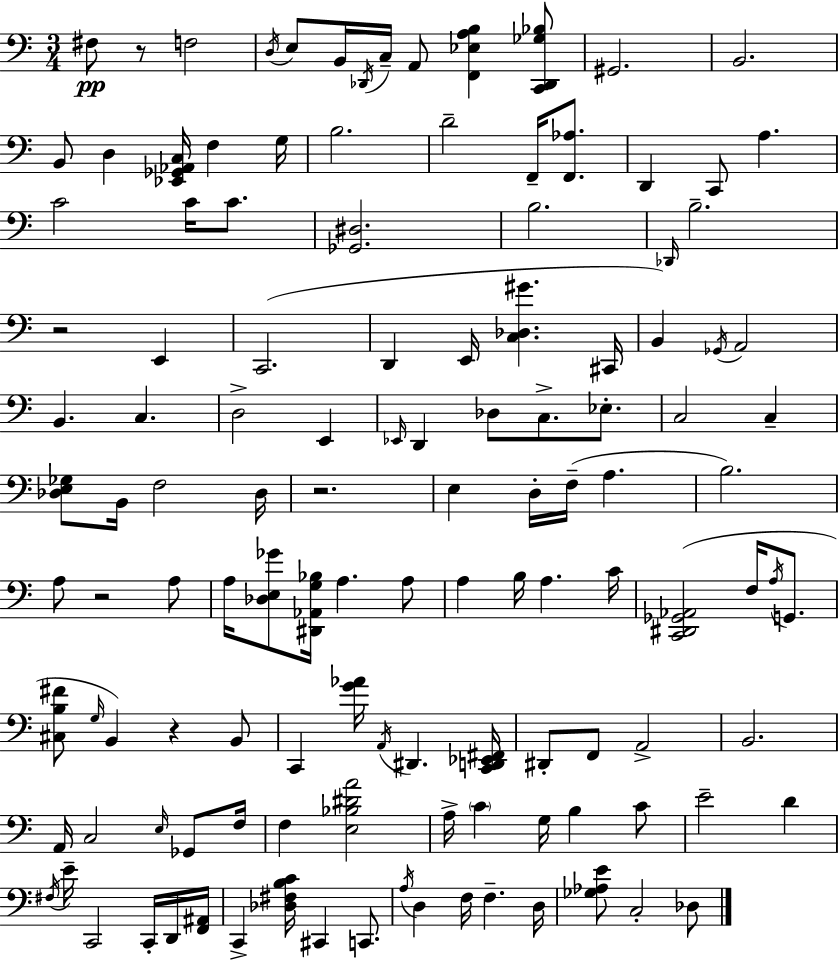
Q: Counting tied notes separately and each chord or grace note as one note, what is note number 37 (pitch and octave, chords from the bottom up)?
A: C#2